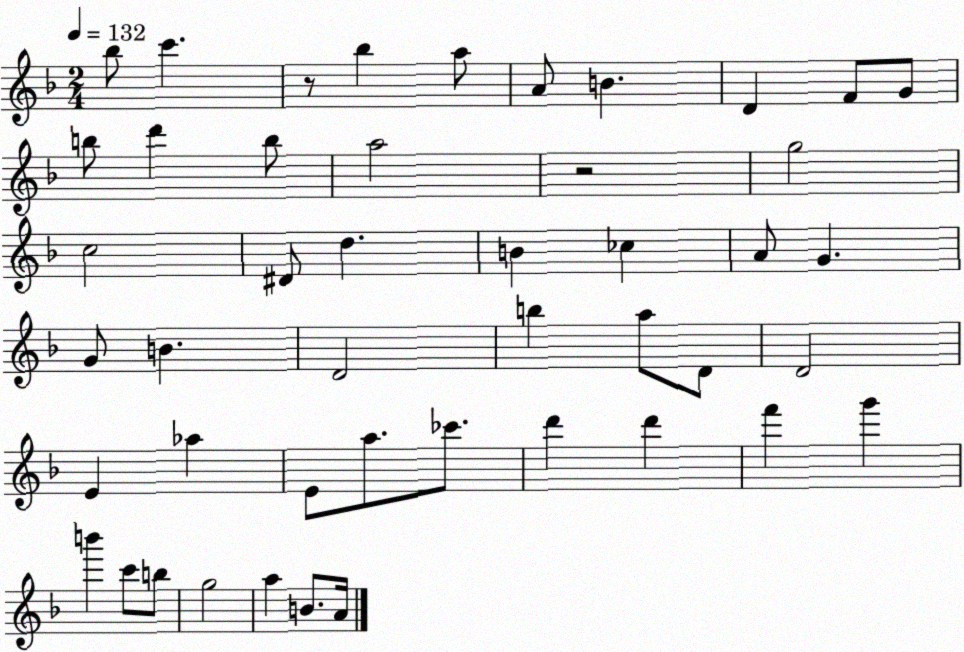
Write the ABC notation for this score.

X:1
T:
M:2/4
L:1/8
Q:1/4=132
K:F
b c'3 | z b2 a | A =B3 | D2 F G |
=b d'2 =b | a4 | z4 | g4 |
c4 | ^D =d3 | =B2 _c2 | A G3 |
G =B3 | D4 | =b2 a D | D4 |
E2 _a2 | E a3/2 _c'3/2 | d'2 d'2 | f'2 g'2 |
=b'2 c' =b | g4 | a2 =B3/2 A/2 |]